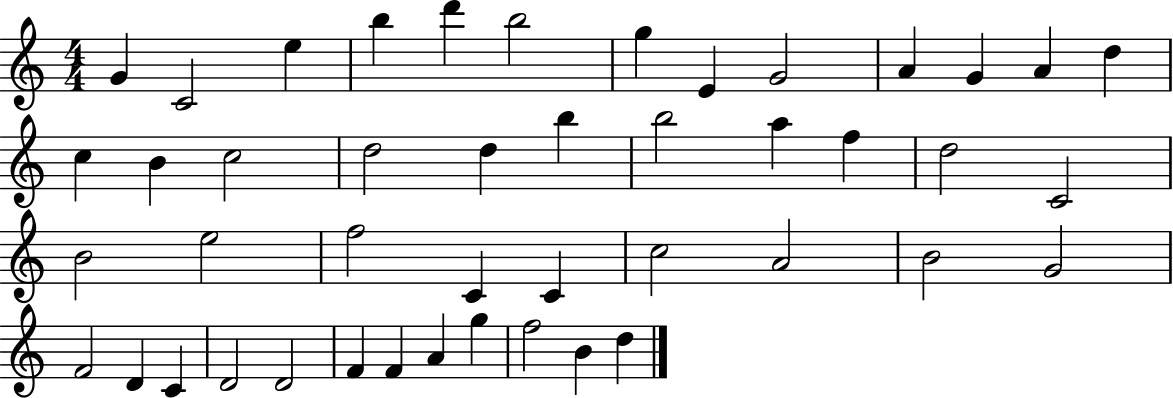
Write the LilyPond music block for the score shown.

{
  \clef treble
  \numericTimeSignature
  \time 4/4
  \key c \major
  g'4 c'2 e''4 | b''4 d'''4 b''2 | g''4 e'4 g'2 | a'4 g'4 a'4 d''4 | \break c''4 b'4 c''2 | d''2 d''4 b''4 | b''2 a''4 f''4 | d''2 c'2 | \break b'2 e''2 | f''2 c'4 c'4 | c''2 a'2 | b'2 g'2 | \break f'2 d'4 c'4 | d'2 d'2 | f'4 f'4 a'4 g''4 | f''2 b'4 d''4 | \break \bar "|."
}